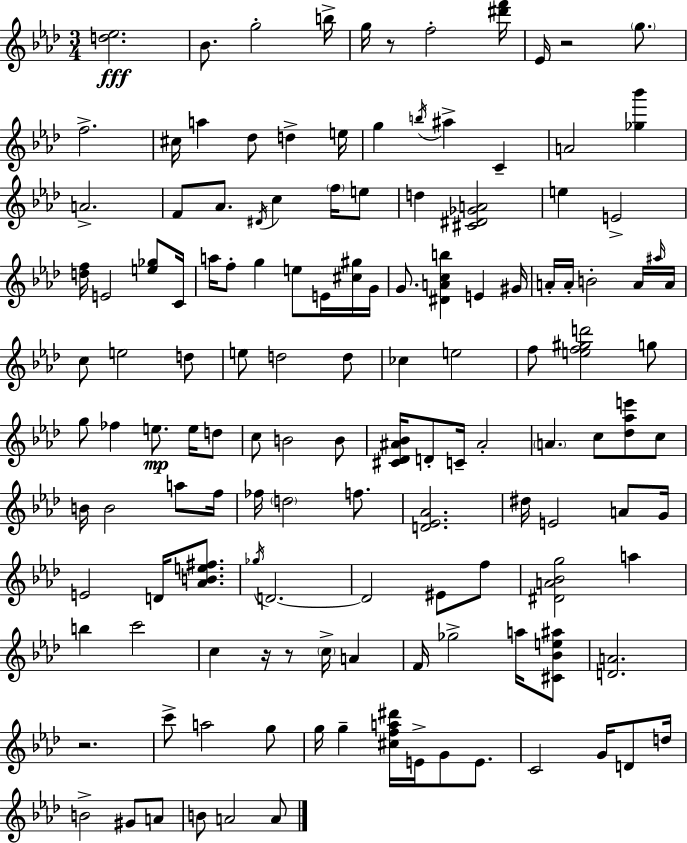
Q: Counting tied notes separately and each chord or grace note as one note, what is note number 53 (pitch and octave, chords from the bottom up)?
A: A4